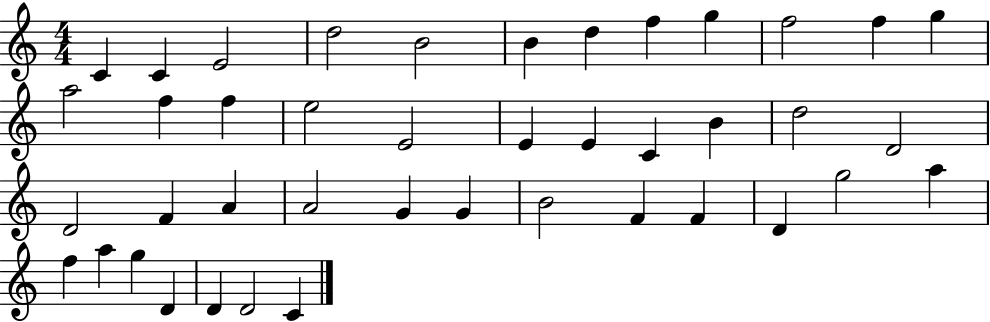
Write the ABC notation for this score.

X:1
T:
M:4/4
L:1/8
K:C
C2 C2 E4 | d4 B4 | B2 d2 f2 g2 | f4 f2 g2 |
a4 f2 f2 | e4 E4 | E2 E2 C2 B2 | d4 D4 |
D4 F2 A2 | A4 G2 G2 | B4 F2 F2 | D2 g4 a2 |
f2 a2 g2 D2 | D2 D4 C2 |]